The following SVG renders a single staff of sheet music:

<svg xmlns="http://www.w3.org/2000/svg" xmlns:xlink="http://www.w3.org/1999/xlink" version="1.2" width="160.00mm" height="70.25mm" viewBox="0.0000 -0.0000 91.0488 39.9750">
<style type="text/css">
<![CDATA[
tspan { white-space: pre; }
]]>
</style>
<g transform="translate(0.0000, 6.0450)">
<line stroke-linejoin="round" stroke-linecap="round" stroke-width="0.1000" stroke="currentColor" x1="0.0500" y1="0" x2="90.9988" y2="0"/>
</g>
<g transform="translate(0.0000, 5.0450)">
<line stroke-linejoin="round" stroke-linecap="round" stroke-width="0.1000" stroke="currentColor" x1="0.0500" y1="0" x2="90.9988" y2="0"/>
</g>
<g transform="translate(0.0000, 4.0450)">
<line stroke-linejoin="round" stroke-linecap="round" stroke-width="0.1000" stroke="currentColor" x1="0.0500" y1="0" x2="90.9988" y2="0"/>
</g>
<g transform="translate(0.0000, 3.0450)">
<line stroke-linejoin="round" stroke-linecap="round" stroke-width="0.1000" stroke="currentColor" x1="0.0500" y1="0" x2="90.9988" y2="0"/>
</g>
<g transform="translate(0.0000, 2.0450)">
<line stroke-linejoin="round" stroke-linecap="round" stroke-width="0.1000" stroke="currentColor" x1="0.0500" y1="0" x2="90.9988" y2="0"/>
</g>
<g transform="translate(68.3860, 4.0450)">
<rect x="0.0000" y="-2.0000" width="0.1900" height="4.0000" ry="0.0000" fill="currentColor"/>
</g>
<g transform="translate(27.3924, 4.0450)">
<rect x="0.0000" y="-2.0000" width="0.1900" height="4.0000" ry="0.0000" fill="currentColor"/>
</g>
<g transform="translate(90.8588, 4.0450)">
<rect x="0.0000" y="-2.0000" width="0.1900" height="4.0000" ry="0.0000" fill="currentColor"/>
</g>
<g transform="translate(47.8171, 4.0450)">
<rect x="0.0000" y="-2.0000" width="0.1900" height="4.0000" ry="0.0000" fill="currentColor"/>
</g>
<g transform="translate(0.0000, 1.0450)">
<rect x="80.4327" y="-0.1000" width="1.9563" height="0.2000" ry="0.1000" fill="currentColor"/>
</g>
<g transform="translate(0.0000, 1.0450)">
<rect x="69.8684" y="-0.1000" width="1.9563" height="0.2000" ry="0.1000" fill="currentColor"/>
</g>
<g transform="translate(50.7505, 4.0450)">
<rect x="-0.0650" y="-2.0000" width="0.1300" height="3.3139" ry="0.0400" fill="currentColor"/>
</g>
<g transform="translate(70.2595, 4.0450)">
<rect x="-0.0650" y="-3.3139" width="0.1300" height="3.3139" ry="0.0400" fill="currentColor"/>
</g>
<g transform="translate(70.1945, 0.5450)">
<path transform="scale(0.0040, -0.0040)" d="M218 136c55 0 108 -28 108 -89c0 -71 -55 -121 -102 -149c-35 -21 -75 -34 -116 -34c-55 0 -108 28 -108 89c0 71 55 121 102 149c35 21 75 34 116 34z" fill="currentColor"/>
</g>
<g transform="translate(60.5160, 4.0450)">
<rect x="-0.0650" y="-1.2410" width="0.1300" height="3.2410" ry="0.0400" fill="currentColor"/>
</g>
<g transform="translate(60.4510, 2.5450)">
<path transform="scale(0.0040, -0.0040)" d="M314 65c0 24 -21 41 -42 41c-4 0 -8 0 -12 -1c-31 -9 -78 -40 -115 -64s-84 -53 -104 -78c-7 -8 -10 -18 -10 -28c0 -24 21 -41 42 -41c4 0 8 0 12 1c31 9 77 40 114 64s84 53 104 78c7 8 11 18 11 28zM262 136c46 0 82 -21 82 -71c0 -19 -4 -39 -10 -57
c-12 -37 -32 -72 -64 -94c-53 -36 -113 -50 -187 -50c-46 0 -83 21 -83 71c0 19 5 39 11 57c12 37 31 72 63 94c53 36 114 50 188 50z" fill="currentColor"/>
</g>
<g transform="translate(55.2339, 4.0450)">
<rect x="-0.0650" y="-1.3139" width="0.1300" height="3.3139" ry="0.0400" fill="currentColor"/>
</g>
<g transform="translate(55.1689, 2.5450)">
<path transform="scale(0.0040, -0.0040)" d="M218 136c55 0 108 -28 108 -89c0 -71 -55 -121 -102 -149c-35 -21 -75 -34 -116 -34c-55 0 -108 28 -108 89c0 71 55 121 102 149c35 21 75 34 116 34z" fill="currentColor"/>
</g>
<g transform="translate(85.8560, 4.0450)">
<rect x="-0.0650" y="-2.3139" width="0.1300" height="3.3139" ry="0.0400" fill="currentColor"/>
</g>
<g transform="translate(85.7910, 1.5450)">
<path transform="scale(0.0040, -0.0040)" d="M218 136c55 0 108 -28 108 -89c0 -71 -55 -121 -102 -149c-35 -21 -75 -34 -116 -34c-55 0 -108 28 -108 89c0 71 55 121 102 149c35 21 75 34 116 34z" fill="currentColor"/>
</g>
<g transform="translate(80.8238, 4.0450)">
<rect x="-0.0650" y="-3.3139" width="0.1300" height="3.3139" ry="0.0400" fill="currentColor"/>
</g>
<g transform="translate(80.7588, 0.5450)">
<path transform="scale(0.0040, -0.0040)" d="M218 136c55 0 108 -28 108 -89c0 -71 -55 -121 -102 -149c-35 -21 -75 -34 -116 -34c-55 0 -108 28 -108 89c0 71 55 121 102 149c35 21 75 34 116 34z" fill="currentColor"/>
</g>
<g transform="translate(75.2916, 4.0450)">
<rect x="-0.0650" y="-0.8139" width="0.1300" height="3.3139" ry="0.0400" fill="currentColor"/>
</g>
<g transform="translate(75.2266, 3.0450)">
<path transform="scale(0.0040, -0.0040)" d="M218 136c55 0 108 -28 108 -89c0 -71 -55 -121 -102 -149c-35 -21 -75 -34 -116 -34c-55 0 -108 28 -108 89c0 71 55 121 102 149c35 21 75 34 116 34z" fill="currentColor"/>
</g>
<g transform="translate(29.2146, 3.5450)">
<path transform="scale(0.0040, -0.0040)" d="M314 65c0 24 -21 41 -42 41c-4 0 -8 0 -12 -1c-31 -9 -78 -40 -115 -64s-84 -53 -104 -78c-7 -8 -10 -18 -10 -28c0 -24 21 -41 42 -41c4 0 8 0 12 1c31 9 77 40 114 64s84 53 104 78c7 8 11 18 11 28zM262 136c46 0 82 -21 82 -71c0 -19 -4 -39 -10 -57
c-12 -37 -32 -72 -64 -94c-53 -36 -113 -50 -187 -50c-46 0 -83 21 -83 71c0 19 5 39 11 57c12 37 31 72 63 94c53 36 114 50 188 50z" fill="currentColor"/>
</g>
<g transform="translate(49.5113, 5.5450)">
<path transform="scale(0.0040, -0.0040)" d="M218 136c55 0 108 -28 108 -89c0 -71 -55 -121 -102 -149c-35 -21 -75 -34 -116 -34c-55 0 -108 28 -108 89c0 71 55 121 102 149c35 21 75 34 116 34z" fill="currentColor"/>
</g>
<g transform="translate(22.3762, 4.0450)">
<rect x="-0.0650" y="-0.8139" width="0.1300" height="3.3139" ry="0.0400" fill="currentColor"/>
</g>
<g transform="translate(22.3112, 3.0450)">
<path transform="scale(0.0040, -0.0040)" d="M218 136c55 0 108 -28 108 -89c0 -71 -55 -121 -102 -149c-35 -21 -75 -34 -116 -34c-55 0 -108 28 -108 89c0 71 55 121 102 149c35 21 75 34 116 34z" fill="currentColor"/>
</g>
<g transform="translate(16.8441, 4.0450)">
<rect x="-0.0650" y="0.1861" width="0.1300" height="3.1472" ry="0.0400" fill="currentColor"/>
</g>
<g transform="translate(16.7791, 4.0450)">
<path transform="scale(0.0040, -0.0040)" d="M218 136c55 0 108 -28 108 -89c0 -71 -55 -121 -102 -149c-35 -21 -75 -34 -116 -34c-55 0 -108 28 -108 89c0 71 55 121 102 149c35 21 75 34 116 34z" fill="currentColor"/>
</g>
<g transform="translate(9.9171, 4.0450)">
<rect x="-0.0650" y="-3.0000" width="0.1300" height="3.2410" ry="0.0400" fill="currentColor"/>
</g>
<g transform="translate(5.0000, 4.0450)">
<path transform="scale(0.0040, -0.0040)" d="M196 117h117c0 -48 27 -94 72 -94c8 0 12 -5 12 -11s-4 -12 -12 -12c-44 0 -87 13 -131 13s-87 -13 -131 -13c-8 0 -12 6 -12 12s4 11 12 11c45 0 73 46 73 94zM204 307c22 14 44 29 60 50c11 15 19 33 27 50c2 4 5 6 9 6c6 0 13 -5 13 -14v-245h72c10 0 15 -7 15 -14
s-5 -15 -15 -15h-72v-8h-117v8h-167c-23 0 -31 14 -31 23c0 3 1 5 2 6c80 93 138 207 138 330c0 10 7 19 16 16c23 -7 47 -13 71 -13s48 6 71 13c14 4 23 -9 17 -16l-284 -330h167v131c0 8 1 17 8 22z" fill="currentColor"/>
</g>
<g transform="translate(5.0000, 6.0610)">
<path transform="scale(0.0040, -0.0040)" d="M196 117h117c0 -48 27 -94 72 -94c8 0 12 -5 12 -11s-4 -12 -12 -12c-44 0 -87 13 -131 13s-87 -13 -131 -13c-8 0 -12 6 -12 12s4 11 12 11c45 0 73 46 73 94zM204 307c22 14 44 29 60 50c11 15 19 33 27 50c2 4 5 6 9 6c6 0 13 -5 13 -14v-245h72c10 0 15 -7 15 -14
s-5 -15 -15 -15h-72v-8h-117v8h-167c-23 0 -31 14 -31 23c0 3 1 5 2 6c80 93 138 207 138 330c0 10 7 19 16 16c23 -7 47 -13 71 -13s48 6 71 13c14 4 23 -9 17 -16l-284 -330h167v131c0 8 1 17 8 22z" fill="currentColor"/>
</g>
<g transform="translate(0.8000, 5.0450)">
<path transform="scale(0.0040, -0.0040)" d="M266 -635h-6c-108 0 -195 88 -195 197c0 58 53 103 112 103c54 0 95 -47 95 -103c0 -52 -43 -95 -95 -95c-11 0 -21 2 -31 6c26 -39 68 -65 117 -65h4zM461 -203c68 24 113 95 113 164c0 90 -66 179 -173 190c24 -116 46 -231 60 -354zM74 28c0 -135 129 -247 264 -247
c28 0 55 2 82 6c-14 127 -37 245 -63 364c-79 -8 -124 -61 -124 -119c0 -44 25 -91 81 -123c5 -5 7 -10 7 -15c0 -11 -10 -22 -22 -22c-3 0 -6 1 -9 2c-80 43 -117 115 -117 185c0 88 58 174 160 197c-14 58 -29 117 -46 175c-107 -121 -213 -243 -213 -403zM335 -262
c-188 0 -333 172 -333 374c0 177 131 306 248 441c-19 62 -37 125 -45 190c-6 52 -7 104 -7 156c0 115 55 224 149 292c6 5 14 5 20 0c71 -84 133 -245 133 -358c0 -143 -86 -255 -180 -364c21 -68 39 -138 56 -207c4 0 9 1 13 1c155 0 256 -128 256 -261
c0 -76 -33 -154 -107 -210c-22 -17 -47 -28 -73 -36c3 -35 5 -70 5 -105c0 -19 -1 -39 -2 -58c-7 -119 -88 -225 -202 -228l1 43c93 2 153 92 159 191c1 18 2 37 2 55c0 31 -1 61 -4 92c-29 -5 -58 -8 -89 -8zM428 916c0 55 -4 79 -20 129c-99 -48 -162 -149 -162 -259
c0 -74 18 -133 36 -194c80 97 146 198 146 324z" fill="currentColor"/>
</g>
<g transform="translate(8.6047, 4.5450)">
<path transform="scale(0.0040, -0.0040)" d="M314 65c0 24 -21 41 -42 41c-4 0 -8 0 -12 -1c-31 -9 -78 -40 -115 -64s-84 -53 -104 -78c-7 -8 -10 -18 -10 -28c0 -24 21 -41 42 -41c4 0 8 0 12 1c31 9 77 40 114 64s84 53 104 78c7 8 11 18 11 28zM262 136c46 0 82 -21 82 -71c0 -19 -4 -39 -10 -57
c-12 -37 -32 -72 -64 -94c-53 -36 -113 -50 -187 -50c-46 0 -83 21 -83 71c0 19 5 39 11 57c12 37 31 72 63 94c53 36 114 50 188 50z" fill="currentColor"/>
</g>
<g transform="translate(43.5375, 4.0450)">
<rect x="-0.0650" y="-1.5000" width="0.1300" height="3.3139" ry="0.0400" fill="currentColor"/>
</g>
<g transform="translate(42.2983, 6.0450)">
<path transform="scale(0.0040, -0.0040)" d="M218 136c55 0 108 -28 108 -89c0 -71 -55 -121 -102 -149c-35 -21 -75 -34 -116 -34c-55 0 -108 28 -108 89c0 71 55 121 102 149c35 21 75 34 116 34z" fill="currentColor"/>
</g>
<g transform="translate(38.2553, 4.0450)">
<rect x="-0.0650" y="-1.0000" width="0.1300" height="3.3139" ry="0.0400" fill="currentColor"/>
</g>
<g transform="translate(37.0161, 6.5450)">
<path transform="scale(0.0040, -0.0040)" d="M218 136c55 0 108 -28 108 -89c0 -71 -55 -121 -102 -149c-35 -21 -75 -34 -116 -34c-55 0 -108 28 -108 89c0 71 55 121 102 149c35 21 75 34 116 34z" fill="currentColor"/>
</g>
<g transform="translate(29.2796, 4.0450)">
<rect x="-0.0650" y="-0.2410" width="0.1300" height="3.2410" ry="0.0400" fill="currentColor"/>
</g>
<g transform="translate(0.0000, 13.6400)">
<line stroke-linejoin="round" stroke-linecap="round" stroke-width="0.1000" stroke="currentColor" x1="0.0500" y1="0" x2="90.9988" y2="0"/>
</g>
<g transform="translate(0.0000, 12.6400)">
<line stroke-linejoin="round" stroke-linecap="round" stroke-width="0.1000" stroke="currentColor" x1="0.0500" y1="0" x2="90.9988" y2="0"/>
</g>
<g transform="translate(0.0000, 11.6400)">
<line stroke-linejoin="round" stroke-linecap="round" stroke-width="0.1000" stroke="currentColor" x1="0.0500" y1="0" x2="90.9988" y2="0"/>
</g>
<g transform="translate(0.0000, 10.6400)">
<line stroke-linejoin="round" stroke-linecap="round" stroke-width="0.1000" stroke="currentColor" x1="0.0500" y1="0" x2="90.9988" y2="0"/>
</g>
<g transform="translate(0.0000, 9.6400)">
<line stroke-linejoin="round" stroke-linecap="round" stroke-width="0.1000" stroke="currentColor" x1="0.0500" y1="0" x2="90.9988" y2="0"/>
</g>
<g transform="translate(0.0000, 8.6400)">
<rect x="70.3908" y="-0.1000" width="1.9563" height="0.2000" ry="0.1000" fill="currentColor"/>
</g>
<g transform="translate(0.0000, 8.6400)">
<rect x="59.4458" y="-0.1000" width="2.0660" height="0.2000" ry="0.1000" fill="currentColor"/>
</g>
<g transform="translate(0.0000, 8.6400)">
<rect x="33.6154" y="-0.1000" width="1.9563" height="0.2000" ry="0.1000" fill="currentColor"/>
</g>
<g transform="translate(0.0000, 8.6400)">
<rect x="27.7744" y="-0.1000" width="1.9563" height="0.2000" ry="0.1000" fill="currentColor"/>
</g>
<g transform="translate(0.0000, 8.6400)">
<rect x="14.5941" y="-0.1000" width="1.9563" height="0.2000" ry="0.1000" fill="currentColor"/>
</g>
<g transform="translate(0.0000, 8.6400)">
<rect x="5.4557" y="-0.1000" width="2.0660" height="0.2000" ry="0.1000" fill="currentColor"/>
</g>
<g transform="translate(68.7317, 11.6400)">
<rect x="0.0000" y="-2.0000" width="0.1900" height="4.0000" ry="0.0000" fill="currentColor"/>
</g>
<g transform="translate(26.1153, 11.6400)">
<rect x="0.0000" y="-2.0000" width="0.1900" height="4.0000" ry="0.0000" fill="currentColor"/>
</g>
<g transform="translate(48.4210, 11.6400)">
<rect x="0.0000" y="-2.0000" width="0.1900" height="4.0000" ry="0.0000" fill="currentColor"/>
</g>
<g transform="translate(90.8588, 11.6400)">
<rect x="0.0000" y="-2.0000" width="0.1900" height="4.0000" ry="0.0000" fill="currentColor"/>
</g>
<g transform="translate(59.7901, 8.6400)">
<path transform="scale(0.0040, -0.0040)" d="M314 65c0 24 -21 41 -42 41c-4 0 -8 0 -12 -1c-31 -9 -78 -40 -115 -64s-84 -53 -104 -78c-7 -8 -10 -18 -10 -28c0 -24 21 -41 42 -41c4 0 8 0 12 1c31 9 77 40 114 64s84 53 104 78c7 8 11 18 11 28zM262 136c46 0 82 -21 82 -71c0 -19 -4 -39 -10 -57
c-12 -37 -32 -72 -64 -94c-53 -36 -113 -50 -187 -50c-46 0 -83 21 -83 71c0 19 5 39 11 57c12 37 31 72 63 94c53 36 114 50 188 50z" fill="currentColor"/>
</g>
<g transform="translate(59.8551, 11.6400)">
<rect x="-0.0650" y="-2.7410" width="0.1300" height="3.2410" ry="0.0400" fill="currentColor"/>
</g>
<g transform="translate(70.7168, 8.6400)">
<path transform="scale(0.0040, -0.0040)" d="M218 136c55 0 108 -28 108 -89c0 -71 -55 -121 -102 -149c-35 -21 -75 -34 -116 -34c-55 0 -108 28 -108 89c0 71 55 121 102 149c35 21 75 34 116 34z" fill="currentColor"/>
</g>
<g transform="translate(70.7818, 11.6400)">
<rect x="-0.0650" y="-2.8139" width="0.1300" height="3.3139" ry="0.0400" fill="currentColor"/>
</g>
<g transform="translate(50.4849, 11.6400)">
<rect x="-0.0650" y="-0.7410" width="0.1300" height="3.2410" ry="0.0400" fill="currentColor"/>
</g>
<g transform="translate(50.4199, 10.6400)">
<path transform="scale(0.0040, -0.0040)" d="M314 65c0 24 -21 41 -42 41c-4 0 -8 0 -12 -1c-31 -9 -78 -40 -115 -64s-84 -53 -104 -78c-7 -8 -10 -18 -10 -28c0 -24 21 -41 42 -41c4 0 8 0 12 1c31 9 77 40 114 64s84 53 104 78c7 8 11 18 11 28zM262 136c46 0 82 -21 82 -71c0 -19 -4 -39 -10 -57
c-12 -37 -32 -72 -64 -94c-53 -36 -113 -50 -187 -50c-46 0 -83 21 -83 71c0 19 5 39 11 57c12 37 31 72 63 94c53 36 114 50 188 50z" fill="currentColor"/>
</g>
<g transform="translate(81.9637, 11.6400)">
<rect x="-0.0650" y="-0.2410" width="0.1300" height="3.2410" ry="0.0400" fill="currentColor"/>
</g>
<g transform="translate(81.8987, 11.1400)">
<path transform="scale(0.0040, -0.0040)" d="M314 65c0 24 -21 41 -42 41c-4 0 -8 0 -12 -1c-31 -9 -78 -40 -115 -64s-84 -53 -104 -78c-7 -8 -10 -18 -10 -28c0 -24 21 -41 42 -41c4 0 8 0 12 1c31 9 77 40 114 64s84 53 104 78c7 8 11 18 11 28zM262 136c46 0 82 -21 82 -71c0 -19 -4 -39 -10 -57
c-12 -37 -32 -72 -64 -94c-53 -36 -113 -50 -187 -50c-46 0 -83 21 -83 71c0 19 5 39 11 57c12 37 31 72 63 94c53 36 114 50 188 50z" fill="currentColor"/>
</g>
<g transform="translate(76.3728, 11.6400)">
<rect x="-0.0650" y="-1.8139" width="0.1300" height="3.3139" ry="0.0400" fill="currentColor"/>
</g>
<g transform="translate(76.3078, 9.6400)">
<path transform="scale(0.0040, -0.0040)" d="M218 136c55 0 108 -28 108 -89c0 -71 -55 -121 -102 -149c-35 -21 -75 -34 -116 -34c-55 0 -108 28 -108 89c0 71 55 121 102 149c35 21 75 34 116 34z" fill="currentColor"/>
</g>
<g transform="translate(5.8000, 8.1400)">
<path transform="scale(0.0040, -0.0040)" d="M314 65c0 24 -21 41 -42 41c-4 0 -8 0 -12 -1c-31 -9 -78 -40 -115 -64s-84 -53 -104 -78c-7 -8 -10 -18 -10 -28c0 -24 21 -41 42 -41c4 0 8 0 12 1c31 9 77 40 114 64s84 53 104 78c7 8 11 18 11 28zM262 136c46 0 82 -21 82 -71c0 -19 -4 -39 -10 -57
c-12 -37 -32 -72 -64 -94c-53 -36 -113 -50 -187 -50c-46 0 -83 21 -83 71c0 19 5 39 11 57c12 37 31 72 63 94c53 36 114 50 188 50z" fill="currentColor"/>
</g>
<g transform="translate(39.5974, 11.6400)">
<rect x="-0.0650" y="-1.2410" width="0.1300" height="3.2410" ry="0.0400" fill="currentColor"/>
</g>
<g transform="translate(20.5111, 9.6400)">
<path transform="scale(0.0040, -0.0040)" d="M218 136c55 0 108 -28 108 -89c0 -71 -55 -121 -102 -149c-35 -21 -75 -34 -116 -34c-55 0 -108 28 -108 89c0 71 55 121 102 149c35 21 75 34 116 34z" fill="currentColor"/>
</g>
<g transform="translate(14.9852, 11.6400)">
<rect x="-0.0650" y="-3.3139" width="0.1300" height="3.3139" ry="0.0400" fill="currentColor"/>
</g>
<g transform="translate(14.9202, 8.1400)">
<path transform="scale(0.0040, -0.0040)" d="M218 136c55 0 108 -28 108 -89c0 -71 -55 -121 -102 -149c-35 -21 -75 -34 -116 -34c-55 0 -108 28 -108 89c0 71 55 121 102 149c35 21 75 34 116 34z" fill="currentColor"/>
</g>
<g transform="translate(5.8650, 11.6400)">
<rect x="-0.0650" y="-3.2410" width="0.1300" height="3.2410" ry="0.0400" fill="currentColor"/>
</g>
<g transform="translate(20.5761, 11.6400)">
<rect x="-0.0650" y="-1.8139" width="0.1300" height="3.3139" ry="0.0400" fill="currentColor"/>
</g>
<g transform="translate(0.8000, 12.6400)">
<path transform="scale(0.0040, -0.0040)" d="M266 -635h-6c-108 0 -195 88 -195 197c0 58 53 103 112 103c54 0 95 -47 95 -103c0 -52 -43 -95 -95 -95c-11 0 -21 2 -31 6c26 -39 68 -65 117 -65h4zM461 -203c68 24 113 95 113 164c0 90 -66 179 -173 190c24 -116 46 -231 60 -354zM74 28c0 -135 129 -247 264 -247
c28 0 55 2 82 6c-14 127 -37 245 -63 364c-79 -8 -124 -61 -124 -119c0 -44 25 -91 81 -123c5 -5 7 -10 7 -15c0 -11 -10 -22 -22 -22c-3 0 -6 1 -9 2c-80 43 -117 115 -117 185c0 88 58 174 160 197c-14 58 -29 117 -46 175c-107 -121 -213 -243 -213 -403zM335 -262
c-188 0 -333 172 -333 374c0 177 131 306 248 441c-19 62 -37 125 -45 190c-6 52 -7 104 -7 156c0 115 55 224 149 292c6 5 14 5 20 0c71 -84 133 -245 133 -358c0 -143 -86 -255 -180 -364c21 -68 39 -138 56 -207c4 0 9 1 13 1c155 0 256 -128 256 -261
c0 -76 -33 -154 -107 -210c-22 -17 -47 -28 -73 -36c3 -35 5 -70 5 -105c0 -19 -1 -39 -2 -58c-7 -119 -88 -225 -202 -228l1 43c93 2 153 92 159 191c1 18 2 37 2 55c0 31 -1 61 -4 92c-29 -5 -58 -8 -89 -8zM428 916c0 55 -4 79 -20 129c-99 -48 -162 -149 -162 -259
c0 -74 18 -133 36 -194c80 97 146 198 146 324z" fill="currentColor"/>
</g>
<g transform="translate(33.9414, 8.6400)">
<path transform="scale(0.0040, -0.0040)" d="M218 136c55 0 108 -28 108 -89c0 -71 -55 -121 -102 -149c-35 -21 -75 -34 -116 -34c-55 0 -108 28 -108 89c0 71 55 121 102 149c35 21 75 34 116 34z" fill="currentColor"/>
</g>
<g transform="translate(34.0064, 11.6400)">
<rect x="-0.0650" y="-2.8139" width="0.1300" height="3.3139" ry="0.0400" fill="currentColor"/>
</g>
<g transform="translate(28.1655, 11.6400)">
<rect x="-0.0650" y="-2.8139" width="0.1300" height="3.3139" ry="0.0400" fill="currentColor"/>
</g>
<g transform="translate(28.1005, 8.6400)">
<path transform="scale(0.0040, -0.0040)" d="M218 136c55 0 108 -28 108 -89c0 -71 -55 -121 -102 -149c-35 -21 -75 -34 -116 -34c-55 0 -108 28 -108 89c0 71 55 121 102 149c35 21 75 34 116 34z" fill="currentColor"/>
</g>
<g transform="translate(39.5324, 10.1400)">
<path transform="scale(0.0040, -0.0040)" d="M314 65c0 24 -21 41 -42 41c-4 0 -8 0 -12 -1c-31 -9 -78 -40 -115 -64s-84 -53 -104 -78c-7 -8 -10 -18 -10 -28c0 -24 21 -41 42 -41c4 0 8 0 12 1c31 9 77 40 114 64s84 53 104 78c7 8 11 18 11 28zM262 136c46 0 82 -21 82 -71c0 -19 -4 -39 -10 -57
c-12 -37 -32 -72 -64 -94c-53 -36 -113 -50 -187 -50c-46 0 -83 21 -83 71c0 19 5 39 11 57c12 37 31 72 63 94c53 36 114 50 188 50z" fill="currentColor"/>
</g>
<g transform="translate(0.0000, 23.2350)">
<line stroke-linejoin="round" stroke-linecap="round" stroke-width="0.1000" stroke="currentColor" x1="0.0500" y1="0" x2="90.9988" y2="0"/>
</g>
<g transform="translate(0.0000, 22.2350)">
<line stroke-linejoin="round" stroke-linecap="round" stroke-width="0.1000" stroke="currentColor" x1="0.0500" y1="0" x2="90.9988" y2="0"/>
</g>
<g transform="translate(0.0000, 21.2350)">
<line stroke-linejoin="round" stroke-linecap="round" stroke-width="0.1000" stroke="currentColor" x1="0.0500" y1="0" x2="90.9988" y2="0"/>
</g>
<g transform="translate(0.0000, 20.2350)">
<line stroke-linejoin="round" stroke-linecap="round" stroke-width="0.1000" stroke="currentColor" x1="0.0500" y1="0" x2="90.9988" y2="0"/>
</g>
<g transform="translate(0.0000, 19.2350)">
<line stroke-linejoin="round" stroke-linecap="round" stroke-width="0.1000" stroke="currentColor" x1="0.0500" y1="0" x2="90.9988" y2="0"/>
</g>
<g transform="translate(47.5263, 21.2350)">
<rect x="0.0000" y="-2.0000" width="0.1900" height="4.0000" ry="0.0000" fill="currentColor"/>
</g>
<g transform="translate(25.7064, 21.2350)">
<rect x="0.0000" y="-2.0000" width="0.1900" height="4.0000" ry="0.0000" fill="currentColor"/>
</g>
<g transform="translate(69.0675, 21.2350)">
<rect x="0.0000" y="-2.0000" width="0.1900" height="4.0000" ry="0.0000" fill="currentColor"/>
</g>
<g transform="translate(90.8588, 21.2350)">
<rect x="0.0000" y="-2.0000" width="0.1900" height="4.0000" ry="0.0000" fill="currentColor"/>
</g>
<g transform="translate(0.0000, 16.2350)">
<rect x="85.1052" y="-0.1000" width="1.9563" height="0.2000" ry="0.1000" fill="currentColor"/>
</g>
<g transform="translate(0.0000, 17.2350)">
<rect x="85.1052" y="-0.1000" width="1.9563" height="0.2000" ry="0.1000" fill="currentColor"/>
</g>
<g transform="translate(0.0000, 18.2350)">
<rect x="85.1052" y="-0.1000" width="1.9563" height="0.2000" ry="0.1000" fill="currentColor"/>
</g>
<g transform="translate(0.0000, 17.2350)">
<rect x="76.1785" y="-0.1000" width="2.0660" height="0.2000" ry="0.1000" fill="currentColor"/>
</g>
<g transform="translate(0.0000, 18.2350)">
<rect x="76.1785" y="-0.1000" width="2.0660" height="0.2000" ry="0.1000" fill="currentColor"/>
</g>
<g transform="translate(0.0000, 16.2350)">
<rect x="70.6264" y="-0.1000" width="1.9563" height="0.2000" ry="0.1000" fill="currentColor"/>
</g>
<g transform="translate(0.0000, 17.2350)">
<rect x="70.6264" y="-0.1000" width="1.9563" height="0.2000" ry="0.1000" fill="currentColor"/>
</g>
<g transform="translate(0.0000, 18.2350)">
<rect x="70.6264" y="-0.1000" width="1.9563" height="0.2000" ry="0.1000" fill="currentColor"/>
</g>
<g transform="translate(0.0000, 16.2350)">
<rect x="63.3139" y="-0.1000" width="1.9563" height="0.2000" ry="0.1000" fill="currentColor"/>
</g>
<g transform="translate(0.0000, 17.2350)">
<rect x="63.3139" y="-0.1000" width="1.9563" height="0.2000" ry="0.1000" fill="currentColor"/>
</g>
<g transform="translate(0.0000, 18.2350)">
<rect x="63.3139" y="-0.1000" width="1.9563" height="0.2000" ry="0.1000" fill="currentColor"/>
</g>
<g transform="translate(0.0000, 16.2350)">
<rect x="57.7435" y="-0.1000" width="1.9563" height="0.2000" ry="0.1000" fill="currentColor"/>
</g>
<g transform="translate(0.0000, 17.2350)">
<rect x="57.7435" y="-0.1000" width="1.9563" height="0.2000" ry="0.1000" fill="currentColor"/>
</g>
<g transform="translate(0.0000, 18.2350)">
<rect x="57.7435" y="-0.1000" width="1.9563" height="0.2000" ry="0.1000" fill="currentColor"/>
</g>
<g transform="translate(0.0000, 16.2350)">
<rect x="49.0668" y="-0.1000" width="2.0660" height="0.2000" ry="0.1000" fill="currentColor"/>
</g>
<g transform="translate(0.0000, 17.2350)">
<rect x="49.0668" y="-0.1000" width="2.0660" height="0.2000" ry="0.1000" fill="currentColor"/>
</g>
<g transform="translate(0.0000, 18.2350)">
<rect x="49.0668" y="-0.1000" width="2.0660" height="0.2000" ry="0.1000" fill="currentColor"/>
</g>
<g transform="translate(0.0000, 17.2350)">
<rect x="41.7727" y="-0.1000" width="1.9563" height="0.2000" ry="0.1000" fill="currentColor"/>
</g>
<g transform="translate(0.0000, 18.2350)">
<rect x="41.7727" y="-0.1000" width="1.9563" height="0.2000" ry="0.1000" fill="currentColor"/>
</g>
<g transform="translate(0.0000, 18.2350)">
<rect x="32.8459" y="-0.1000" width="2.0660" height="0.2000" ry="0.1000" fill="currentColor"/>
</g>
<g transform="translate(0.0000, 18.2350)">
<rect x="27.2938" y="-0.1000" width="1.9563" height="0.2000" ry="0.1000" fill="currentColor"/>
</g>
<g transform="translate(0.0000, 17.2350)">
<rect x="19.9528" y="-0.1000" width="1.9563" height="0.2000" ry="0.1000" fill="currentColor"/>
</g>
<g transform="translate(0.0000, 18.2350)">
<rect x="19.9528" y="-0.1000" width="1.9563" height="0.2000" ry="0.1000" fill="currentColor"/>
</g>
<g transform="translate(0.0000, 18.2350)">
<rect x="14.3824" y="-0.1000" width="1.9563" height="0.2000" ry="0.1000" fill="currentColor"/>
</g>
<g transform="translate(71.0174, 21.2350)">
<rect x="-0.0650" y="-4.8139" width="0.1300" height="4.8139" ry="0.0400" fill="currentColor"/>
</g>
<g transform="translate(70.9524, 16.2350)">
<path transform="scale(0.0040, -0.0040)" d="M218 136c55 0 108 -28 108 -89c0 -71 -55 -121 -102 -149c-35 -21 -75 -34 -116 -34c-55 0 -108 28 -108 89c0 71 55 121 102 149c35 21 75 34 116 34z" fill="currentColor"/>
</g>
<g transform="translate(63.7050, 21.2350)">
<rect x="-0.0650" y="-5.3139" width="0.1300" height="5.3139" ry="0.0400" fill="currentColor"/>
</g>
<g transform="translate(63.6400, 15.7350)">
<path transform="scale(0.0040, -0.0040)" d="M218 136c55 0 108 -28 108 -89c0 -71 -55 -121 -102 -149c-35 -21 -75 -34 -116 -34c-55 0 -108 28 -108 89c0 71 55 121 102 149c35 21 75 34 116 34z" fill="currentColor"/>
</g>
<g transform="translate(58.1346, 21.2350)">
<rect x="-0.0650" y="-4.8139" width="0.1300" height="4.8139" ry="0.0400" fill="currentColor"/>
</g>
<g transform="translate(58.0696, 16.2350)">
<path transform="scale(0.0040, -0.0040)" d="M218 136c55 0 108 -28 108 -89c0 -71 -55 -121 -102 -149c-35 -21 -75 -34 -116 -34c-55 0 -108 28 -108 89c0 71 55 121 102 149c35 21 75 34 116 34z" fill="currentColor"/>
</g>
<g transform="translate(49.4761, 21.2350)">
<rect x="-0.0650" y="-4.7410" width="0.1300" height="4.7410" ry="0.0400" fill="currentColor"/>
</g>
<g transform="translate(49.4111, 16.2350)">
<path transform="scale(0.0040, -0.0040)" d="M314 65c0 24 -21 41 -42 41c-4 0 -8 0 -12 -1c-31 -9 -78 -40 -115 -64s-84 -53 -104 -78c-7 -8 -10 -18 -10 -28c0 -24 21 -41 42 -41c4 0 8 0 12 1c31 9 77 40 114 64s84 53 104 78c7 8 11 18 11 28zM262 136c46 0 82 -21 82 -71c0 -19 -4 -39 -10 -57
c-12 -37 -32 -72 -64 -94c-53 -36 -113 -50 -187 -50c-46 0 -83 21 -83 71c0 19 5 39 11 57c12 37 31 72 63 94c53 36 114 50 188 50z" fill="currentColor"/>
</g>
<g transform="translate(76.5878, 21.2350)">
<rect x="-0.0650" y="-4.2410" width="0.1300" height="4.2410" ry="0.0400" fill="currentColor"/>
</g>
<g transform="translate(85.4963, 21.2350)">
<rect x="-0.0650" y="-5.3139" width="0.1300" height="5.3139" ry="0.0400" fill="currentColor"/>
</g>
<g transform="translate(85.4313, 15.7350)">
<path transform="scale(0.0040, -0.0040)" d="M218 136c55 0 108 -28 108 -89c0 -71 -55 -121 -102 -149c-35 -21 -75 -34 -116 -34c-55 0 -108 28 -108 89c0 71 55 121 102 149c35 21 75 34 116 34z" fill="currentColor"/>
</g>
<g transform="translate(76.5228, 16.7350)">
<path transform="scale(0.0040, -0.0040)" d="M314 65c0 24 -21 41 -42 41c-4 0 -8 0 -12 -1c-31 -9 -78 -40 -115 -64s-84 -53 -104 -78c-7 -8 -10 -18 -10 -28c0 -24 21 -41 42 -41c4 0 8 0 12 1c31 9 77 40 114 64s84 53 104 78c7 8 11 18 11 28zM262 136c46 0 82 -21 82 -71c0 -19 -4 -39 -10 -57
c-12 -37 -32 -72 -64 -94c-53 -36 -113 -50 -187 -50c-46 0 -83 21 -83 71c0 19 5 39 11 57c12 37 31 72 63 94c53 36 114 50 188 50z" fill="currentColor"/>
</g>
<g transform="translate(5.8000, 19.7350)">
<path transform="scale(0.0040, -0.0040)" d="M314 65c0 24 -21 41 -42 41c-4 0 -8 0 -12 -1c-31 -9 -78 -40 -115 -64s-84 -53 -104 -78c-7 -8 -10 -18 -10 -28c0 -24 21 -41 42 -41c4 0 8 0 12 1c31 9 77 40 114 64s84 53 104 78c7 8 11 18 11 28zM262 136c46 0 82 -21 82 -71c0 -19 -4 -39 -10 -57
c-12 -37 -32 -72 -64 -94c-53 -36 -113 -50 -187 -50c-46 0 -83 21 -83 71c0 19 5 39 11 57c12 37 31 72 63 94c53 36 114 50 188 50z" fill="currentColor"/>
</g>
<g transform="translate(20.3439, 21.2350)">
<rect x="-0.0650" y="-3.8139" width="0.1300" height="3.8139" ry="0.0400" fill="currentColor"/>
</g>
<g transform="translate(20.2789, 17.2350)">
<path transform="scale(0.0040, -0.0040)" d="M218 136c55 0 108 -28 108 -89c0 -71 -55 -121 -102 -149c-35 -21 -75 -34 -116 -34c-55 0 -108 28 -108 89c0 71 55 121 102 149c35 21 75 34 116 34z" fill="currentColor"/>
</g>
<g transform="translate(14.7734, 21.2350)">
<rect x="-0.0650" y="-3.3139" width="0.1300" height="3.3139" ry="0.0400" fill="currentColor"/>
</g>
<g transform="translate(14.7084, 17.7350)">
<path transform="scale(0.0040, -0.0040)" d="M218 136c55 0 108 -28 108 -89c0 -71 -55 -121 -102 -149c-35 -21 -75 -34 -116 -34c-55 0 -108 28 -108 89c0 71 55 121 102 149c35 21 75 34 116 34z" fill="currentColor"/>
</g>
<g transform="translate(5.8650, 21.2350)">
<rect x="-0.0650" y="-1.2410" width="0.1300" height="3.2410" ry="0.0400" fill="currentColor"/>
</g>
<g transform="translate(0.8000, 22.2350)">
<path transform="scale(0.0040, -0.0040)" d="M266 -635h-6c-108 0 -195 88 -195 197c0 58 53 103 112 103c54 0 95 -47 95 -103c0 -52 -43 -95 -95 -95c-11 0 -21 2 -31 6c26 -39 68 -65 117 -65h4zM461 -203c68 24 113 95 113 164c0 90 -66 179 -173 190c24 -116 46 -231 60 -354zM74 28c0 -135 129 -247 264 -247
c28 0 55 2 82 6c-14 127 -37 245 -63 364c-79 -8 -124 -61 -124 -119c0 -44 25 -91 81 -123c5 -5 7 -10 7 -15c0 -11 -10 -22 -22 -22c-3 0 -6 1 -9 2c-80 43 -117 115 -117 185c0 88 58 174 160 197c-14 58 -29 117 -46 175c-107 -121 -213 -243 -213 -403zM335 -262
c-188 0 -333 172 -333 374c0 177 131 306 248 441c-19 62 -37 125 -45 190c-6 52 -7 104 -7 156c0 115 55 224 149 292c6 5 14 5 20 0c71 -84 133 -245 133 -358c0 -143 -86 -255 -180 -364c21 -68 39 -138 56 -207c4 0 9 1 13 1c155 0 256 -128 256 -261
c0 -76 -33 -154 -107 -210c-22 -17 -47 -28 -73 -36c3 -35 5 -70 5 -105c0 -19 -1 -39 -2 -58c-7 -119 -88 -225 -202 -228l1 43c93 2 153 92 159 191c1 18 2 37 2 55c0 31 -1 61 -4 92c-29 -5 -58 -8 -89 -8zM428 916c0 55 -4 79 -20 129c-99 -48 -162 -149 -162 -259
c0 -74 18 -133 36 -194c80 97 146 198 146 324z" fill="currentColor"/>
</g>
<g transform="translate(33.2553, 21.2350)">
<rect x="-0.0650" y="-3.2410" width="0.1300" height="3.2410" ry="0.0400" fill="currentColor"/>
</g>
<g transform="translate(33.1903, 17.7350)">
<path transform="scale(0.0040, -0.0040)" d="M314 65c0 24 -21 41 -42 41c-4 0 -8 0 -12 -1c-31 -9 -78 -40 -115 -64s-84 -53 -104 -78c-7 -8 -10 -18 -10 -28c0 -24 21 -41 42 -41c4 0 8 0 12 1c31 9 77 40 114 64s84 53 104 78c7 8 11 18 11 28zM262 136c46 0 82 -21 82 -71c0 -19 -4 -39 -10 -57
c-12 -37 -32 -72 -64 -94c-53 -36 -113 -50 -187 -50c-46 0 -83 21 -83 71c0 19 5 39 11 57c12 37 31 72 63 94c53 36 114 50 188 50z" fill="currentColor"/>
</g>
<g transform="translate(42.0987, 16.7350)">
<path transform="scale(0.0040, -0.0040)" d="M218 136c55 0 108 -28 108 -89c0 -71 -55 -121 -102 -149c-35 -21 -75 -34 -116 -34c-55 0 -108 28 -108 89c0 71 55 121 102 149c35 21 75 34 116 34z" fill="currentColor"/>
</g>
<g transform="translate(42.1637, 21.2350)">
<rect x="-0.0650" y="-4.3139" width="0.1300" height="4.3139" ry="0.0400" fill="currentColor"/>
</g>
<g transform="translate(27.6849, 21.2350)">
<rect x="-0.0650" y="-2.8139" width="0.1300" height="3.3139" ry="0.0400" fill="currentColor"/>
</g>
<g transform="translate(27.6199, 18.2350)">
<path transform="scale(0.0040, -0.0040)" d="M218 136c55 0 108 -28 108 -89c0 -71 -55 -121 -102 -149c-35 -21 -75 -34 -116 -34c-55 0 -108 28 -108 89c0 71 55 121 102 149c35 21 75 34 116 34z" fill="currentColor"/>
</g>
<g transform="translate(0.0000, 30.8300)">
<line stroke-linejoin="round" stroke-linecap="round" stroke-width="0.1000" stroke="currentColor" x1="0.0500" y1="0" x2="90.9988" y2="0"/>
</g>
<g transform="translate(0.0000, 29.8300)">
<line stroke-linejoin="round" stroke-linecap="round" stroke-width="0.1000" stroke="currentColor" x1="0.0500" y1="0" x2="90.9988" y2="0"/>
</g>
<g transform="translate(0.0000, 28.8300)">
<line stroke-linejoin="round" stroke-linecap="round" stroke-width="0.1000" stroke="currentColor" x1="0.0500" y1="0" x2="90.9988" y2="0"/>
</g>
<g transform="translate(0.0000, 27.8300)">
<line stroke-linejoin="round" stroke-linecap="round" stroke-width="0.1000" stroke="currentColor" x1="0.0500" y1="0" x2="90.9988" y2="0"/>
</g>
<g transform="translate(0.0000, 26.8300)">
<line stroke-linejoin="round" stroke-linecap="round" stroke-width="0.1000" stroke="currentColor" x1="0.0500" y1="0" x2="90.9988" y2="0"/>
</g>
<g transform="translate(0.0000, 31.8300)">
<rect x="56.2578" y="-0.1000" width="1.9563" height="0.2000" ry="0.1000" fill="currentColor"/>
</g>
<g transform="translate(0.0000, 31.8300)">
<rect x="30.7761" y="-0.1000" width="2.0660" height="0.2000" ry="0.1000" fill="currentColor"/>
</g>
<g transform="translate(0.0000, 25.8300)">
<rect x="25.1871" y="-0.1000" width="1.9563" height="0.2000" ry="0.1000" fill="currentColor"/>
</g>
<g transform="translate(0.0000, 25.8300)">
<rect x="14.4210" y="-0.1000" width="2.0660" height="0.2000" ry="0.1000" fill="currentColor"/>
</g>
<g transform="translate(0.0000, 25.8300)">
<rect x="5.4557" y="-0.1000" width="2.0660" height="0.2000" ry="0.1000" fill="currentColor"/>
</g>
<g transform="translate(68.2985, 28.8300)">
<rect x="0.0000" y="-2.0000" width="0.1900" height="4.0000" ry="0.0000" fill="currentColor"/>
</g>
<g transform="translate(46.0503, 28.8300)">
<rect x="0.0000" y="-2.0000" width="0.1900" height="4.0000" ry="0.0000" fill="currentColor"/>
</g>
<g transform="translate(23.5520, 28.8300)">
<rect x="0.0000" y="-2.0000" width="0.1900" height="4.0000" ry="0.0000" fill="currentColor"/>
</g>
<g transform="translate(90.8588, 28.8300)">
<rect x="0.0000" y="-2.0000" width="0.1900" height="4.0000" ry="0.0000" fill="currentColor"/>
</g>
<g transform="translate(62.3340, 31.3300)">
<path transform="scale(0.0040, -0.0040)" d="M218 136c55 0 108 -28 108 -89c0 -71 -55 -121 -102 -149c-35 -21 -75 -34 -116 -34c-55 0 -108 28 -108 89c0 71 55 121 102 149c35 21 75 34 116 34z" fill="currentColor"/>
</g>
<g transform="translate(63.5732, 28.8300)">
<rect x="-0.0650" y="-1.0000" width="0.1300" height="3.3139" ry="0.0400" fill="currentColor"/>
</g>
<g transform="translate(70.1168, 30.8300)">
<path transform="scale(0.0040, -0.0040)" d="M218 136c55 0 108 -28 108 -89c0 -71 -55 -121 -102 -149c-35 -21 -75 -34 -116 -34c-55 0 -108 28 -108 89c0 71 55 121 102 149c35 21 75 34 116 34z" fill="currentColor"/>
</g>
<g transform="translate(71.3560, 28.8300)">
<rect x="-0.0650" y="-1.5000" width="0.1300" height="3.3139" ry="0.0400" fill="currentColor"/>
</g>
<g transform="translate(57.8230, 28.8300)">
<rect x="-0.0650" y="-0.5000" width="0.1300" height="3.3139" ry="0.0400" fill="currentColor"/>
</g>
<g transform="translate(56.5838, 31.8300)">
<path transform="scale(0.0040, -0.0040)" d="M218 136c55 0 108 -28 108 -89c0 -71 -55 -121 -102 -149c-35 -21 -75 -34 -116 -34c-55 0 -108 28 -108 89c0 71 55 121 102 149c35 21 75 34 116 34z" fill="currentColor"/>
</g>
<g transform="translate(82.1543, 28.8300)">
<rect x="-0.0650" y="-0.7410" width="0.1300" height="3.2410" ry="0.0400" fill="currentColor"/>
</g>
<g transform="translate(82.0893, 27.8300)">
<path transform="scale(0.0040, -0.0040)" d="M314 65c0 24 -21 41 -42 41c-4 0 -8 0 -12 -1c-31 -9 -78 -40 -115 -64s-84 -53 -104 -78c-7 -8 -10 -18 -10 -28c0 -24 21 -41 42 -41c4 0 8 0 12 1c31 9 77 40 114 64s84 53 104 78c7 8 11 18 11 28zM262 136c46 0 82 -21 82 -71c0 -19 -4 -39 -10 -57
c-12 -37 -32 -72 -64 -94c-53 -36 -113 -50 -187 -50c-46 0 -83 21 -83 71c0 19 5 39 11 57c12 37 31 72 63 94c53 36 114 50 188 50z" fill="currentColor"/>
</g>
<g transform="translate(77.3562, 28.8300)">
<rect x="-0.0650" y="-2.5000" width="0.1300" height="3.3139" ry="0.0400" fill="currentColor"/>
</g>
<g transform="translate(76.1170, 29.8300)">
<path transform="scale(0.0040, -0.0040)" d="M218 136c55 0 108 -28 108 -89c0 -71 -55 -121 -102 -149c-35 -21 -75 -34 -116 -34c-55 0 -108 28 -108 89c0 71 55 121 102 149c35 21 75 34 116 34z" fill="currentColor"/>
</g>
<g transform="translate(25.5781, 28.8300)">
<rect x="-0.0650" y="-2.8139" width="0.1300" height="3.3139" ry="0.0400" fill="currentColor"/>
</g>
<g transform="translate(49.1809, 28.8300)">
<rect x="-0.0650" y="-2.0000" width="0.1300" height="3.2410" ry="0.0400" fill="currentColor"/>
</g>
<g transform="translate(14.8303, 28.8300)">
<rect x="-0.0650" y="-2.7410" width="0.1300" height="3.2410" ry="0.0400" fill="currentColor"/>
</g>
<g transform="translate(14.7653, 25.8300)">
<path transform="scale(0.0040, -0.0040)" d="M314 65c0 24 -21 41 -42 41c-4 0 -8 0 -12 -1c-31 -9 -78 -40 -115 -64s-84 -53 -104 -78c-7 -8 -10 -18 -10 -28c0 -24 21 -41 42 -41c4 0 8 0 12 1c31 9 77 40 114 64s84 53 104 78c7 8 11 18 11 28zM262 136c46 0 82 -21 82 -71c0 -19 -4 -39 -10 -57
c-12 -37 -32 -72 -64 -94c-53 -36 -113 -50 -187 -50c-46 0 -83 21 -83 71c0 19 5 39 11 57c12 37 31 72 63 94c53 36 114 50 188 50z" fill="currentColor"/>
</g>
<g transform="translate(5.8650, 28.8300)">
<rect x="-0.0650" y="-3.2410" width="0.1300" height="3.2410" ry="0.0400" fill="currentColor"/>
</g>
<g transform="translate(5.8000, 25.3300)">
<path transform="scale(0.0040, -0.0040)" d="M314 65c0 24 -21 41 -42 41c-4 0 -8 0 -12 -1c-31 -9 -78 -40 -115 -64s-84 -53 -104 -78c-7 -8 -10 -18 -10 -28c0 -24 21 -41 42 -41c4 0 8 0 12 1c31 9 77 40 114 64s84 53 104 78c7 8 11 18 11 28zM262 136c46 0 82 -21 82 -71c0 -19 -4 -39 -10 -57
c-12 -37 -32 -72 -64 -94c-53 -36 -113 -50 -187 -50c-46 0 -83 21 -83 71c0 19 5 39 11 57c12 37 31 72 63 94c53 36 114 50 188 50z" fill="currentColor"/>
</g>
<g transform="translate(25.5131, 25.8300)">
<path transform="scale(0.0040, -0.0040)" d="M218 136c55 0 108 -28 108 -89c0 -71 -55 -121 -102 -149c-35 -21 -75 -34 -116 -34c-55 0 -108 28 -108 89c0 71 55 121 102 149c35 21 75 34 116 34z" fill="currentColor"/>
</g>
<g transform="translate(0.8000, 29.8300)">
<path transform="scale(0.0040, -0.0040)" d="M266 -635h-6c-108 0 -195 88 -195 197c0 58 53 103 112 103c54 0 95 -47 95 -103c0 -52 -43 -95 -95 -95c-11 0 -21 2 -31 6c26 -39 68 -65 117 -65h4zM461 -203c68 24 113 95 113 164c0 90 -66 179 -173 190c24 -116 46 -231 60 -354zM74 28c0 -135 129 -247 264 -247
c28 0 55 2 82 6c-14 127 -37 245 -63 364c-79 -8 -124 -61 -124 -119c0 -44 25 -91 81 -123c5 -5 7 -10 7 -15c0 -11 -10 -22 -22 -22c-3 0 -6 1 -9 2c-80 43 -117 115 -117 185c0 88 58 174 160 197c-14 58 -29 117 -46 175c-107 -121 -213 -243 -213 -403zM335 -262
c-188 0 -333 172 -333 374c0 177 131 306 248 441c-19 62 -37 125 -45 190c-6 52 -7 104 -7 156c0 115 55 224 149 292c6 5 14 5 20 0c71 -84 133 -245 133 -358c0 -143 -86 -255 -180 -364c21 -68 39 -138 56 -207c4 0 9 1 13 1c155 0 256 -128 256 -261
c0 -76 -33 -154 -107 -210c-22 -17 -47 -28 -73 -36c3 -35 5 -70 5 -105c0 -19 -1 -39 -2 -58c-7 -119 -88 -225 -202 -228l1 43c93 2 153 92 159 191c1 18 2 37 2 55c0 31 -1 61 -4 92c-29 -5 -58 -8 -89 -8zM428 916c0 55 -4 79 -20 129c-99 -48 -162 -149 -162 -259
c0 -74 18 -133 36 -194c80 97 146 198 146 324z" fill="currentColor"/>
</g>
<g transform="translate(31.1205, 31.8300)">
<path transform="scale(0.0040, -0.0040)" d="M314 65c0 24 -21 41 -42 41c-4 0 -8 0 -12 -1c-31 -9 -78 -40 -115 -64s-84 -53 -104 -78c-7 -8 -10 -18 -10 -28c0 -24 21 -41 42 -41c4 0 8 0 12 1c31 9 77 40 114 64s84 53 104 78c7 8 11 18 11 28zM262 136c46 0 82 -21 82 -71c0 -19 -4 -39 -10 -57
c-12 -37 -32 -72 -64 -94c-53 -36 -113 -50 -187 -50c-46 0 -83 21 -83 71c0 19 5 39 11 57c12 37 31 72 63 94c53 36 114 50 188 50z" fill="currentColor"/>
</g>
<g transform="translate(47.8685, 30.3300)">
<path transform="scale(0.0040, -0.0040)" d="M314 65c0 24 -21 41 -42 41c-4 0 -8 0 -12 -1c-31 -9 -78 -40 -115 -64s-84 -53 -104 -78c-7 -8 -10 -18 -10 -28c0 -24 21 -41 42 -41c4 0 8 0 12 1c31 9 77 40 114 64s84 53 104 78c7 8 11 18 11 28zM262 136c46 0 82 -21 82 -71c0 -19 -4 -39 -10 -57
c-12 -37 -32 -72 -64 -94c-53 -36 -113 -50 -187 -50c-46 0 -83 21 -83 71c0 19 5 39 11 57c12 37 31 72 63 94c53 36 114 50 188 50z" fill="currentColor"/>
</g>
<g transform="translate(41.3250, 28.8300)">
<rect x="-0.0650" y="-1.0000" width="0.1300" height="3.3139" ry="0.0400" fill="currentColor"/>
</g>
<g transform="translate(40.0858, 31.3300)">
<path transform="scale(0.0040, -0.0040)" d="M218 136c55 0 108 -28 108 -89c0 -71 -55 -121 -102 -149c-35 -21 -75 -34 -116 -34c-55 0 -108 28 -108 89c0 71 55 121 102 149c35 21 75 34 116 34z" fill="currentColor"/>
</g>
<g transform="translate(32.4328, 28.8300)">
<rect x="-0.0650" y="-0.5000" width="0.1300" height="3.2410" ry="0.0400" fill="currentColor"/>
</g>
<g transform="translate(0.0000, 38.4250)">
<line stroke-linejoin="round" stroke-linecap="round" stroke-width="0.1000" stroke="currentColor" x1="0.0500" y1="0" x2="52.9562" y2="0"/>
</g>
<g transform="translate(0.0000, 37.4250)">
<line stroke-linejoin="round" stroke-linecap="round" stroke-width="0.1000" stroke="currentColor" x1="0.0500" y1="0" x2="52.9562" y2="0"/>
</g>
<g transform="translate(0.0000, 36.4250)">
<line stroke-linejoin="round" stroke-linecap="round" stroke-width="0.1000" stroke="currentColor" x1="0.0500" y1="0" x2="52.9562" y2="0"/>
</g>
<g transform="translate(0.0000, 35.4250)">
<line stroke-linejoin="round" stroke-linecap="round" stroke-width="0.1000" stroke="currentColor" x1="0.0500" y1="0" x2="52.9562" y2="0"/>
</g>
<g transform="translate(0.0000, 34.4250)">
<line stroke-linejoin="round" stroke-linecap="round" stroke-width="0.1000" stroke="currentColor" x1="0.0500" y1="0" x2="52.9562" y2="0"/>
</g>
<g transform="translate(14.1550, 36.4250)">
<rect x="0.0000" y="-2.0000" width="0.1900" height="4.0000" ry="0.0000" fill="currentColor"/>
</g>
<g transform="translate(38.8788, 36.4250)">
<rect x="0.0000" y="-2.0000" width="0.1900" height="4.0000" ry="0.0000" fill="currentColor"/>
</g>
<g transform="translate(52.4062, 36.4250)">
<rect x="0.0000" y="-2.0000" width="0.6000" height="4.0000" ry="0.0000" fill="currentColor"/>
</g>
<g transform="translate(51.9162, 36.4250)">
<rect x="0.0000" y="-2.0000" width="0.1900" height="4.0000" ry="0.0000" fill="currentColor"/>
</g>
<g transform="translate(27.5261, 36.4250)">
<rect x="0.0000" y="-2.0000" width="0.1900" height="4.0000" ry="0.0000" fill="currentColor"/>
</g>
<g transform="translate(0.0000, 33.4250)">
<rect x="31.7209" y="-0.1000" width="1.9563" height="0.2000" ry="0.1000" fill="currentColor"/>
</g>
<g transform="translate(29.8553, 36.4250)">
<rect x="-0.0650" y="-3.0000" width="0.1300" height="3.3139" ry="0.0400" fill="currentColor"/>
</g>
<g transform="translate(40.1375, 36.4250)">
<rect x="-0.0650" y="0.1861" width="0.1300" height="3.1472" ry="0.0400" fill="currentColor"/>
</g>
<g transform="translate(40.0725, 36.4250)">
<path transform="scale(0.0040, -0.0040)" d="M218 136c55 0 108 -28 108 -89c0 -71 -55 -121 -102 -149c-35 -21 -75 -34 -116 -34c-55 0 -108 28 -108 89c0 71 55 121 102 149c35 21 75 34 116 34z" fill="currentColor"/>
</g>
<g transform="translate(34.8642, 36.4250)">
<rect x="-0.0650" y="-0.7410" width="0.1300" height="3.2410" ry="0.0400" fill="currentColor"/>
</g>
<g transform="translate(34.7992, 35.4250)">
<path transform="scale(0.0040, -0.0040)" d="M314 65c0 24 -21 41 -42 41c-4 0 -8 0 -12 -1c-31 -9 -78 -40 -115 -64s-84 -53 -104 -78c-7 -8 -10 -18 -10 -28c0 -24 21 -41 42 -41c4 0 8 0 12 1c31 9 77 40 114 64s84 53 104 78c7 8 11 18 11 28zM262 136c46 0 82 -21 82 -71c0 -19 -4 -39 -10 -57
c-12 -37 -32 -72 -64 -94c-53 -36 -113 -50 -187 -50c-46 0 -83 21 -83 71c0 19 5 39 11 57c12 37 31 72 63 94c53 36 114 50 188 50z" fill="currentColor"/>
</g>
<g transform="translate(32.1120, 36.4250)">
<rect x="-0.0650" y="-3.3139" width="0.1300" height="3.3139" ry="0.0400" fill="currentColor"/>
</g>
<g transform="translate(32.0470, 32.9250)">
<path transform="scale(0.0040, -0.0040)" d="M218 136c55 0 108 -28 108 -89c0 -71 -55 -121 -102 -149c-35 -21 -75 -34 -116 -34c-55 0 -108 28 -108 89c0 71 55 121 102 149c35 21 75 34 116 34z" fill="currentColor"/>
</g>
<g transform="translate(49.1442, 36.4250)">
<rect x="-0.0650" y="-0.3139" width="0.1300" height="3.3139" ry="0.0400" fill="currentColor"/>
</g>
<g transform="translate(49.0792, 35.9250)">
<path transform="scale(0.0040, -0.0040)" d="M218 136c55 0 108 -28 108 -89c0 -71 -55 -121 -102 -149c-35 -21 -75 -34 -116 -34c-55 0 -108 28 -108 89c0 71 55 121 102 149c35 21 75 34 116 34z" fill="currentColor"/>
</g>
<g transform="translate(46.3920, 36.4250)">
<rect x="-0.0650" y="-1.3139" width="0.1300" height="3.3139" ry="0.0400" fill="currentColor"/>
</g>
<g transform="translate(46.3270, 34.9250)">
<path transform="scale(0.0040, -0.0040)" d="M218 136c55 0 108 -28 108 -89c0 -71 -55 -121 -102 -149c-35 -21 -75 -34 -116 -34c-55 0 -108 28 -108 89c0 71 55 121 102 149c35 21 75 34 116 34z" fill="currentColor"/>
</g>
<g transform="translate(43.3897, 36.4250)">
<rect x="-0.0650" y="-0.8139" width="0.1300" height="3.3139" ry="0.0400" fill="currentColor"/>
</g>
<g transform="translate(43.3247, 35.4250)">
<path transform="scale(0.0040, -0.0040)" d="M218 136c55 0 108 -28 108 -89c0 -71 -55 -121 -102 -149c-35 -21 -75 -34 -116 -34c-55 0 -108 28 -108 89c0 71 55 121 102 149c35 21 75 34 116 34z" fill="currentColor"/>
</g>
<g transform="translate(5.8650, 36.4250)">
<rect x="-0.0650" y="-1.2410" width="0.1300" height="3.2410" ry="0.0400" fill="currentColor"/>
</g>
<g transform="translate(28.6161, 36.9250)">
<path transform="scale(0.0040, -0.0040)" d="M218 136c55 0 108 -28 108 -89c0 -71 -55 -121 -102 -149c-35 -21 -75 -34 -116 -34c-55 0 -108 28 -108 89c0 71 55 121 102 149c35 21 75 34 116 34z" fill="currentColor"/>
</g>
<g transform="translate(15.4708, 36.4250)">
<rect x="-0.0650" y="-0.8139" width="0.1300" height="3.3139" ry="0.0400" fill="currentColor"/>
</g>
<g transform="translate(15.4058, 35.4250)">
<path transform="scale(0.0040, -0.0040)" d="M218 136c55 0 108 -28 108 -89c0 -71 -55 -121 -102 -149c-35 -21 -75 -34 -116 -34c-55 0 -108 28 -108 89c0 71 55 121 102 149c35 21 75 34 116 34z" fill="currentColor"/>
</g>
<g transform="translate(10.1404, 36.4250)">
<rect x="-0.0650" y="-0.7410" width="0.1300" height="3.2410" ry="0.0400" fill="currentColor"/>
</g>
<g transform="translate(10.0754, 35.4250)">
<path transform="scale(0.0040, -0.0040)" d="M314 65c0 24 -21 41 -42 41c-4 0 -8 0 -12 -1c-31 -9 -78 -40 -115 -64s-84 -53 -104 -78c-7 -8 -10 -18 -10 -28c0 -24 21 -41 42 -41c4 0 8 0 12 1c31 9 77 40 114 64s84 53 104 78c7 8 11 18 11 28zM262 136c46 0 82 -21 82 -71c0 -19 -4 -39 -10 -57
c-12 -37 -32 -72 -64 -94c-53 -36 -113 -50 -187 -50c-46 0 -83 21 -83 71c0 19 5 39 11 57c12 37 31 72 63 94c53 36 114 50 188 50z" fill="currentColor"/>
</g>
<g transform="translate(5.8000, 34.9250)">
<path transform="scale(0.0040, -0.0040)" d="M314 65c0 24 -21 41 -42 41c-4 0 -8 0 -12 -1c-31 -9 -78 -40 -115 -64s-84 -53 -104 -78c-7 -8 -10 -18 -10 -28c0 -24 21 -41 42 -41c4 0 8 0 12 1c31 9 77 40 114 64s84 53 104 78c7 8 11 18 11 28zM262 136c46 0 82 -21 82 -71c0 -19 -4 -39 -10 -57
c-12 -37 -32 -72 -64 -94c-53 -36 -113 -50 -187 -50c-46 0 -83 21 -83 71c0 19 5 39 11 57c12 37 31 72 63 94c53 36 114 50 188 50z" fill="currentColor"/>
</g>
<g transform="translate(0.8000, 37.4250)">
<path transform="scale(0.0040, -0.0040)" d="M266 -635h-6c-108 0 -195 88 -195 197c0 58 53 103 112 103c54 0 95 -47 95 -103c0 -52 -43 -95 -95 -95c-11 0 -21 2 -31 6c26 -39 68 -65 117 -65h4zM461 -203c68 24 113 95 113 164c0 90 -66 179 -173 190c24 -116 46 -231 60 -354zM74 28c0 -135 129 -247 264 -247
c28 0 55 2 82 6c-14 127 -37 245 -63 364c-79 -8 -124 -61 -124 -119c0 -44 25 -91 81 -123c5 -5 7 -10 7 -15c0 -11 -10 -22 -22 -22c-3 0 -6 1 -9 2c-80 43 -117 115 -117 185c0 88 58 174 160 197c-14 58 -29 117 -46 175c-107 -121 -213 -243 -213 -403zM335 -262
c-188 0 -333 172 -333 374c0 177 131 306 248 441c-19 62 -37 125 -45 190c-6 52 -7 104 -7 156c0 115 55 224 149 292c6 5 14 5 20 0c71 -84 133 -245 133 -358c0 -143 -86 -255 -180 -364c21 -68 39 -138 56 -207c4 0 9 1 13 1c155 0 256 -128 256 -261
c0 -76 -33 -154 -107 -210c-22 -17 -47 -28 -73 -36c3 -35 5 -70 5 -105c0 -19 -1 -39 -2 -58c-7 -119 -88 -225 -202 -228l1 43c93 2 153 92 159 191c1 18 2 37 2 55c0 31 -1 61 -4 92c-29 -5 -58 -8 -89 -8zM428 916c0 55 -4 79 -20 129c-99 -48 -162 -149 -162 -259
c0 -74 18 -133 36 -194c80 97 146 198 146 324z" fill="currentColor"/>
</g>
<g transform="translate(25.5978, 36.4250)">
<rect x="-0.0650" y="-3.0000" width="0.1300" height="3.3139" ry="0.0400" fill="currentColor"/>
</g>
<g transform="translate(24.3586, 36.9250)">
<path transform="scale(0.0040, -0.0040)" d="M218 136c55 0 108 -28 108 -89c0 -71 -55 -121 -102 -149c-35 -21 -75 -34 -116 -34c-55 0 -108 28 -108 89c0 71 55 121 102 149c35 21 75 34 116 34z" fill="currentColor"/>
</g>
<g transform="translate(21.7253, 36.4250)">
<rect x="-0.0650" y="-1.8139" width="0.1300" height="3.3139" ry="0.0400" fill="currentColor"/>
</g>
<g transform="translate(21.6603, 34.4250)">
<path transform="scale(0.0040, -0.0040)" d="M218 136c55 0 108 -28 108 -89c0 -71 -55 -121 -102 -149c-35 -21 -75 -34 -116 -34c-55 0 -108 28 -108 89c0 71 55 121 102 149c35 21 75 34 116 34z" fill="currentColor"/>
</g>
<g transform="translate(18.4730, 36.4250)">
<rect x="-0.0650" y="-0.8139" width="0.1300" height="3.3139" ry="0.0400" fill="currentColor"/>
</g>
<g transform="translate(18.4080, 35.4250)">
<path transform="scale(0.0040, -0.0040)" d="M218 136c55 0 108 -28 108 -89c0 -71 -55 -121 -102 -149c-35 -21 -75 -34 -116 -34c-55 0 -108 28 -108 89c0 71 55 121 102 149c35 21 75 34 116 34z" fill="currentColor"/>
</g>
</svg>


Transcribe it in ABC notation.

X:1
T:
M:4/4
L:1/8
K:C
A4 B2 d2 | c4 D2 E2 | F2 e2 e4 | b2 d2 b2 g2 |
b4 b2 f2 | a2 a2 e4 | d4 a4 | a2 f2 c4 |
e4 b2 c'2 | a2 b4 d'2 | e'4 e'2 f'2 | e'2 d'4 f'2 |
b4 a4 | a2 C4 D2 | F4 C2 D2 | E2 G2 d4 |
e4 d4 | d2 d2 f2 A2 | A2 b2 d4 | B2 d2 e2 c2 |]